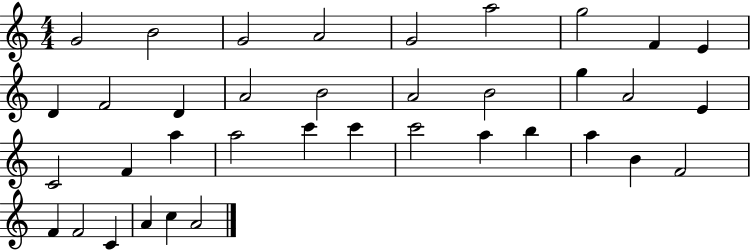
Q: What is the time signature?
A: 4/4